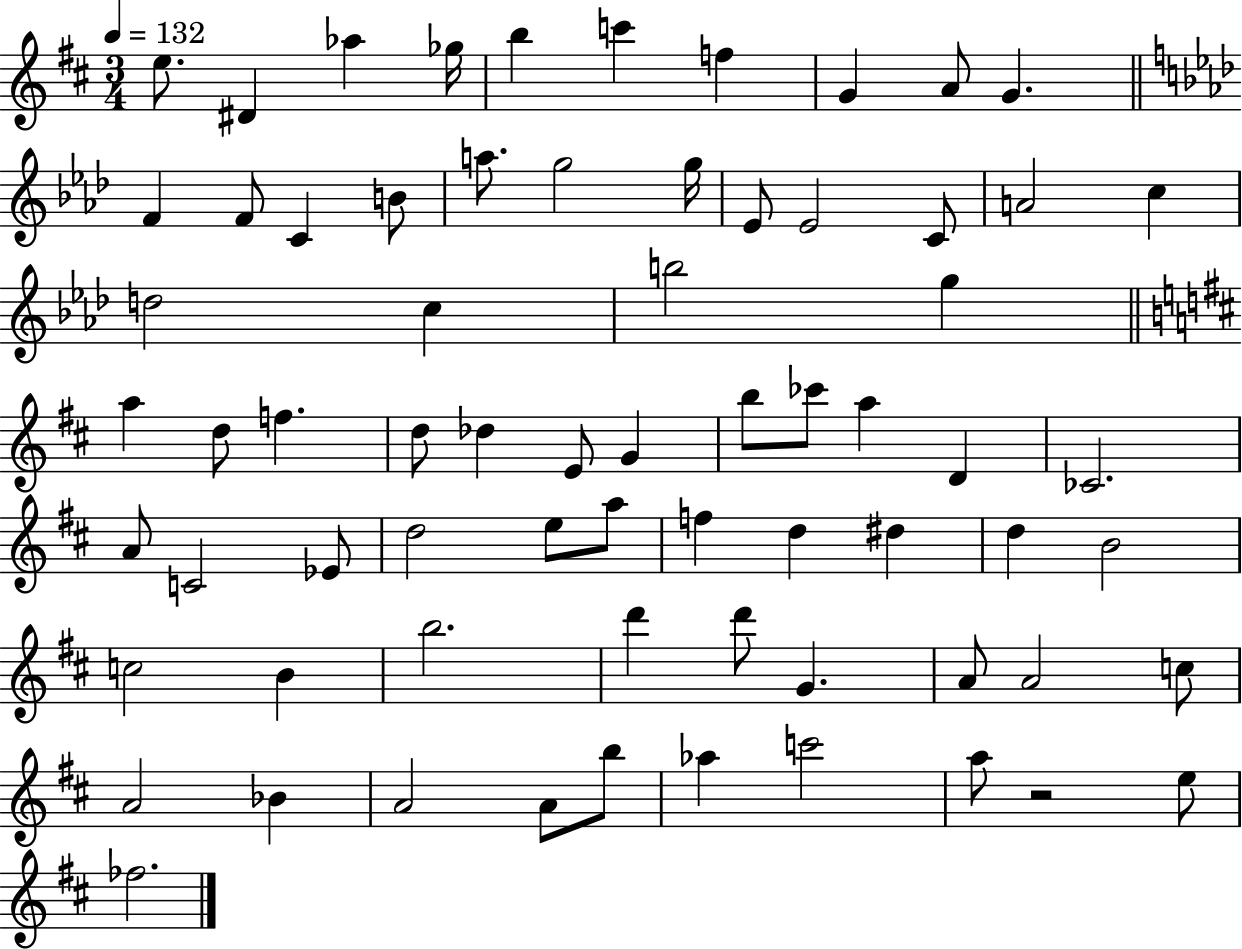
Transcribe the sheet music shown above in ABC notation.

X:1
T:
M:3/4
L:1/8
Q:1/4=132
K:D
e3/2 ^D2 _a2 _g/2 | b2 =c'2 =f2 | G2 A G3 ||
K:Ab
F2 F C2 =B | =a3/2 g4 g/2 | E E4 C | =A4 c2 |
=d4 c2 | =b4 g2 ||
K:Bm
a2 d =f3 | d _d2 E G2 | b _c' a2 D2 | _C6 |
A =C4 _E | d4 e a | =f2 d2 ^d2 | d2 B4 |
=c4 B2 | b6 | d'2 d' G3 | A A4 =c |
A4 _B2 | A4 A b | _a2 =c'4 | a z4 e |
_f6 |]